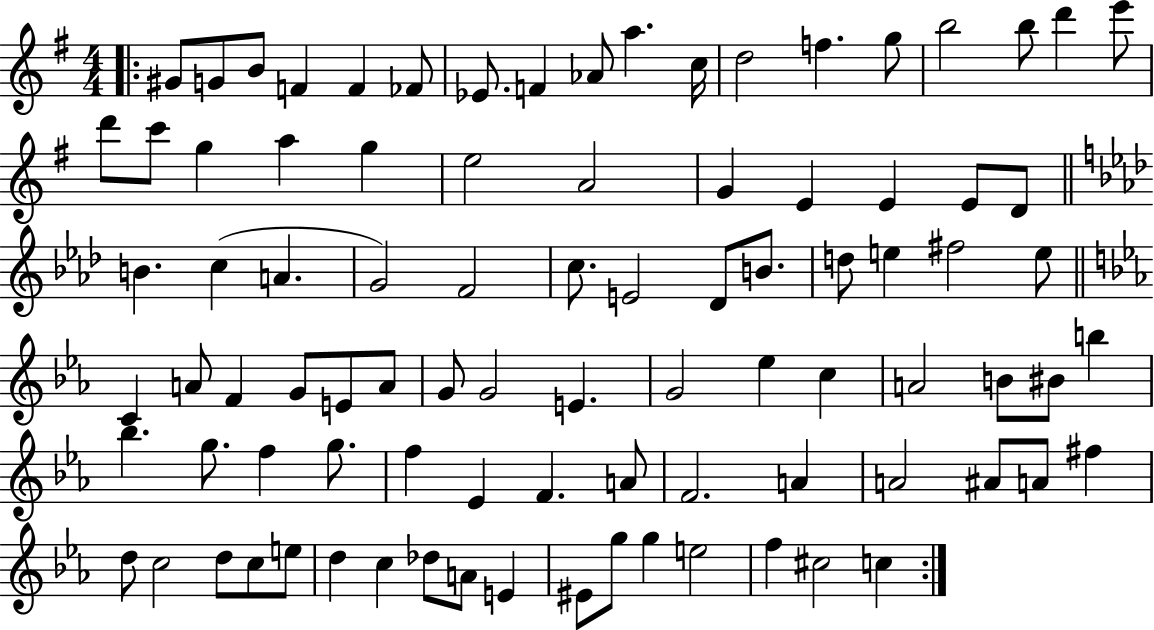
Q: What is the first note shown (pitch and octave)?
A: G#4